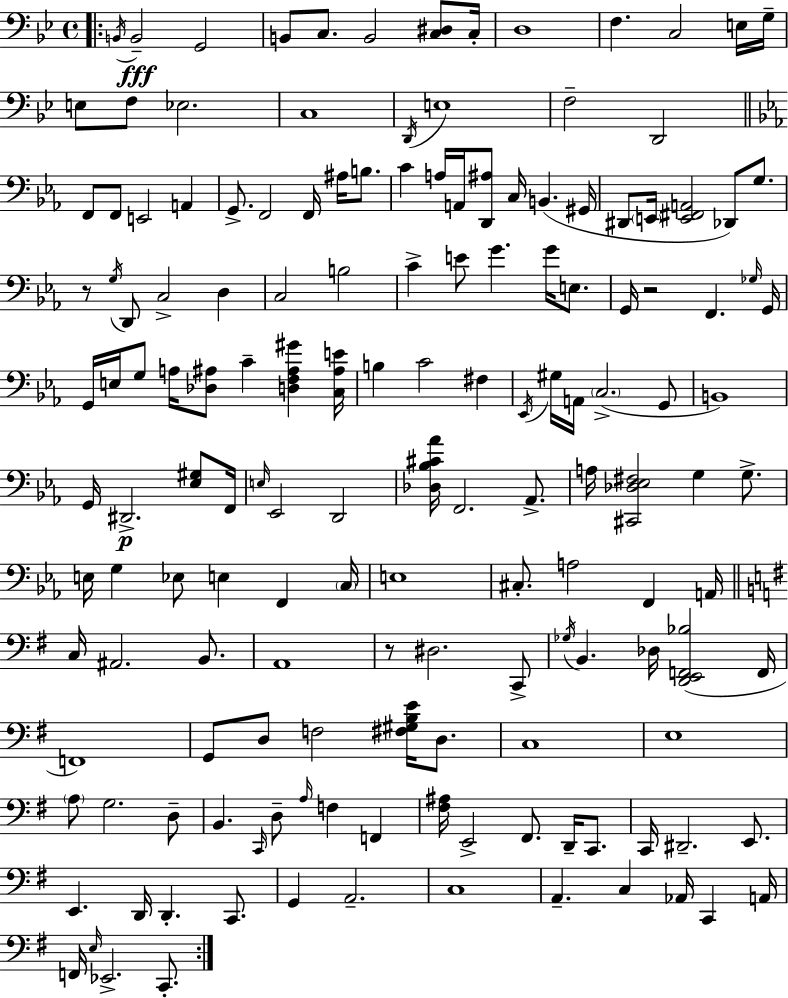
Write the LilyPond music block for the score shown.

{
  \clef bass
  \time 4/4
  \defaultTimeSignature
  \key bes \major
  \repeat volta 2 { \bar ".|:" \acciaccatura { b,16 }\fff b,2-- g,2 | b,8 c8. b,2 <c dis>8 c16-. | d1 | f4. c2 e16 g16-- | \break e8 f8 ees2. | c1 | \acciaccatura { d,16 } e1 | f2-- d,2 | \break \bar "||" \break \key c \minor f,8 f,8 e,2 a,4 | g,8.-> f,2 f,16 ais16 b8. | c'4 a16 a,16 <d, ais>8 c16 b,4.( gis,16 | dis,8 \parenthesize e,16 <e, fis, a,>2 des,8) g8. | \break r8 \acciaccatura { g16 } d,8 c2-> d4 | c2 b2 | c'4-> e'8 g'4. g'16 e8. | g,16 r2 f,4. \grace { ges16 } g,16 | \break g,16 e16 g8 a16 <des ais>8 c'4-- <d f ais gis'>4 <c ais e'>16 | b4 c'2 fis4 | \acciaccatura { ees,16 } gis16 a,16 \parenthesize c2.->( g,8 | b,1) | \break g,16 dis,2.->\p <ees gis>8 f,16 | \grace { e16 } ees,2 d,2 | <des bes cis' aes'>16 f,2. aes,8.-> | a16 <cis, des ees fis>2 g4 g8.-> | \break e16 g4 ees8 e4 f,4 \parenthesize c16 | e1 | cis8.-. a2 f,4 a,16 | \bar "||" \break \key e \minor c16 ais,2. b,8. | a,1 | r8 dis2. c,8-> | \acciaccatura { ges16 } b,4. des16 <d, e, f, bes>2( f,16 | \break f,1) | g,8 d8 f2 <fis gis b e'>16 d8. | c1 | e1 | \break \parenthesize a8 g2. d8-- | b,4. \grace { c,16 } d8-- \grace { a16 } f4 f,4 | <fis ais>16 e,2-> fis,8. d,16-- c,8. | c,16 dis,2.-- e,8. | \break e,4. d,16 d,4.-. c,8. | g,4 a,2.-- | c1 | a,4.-- c4 aes,16 c,4 a,16 | \break f,16 \grace { e16 } ees,2.-> c,8.-. | }
}